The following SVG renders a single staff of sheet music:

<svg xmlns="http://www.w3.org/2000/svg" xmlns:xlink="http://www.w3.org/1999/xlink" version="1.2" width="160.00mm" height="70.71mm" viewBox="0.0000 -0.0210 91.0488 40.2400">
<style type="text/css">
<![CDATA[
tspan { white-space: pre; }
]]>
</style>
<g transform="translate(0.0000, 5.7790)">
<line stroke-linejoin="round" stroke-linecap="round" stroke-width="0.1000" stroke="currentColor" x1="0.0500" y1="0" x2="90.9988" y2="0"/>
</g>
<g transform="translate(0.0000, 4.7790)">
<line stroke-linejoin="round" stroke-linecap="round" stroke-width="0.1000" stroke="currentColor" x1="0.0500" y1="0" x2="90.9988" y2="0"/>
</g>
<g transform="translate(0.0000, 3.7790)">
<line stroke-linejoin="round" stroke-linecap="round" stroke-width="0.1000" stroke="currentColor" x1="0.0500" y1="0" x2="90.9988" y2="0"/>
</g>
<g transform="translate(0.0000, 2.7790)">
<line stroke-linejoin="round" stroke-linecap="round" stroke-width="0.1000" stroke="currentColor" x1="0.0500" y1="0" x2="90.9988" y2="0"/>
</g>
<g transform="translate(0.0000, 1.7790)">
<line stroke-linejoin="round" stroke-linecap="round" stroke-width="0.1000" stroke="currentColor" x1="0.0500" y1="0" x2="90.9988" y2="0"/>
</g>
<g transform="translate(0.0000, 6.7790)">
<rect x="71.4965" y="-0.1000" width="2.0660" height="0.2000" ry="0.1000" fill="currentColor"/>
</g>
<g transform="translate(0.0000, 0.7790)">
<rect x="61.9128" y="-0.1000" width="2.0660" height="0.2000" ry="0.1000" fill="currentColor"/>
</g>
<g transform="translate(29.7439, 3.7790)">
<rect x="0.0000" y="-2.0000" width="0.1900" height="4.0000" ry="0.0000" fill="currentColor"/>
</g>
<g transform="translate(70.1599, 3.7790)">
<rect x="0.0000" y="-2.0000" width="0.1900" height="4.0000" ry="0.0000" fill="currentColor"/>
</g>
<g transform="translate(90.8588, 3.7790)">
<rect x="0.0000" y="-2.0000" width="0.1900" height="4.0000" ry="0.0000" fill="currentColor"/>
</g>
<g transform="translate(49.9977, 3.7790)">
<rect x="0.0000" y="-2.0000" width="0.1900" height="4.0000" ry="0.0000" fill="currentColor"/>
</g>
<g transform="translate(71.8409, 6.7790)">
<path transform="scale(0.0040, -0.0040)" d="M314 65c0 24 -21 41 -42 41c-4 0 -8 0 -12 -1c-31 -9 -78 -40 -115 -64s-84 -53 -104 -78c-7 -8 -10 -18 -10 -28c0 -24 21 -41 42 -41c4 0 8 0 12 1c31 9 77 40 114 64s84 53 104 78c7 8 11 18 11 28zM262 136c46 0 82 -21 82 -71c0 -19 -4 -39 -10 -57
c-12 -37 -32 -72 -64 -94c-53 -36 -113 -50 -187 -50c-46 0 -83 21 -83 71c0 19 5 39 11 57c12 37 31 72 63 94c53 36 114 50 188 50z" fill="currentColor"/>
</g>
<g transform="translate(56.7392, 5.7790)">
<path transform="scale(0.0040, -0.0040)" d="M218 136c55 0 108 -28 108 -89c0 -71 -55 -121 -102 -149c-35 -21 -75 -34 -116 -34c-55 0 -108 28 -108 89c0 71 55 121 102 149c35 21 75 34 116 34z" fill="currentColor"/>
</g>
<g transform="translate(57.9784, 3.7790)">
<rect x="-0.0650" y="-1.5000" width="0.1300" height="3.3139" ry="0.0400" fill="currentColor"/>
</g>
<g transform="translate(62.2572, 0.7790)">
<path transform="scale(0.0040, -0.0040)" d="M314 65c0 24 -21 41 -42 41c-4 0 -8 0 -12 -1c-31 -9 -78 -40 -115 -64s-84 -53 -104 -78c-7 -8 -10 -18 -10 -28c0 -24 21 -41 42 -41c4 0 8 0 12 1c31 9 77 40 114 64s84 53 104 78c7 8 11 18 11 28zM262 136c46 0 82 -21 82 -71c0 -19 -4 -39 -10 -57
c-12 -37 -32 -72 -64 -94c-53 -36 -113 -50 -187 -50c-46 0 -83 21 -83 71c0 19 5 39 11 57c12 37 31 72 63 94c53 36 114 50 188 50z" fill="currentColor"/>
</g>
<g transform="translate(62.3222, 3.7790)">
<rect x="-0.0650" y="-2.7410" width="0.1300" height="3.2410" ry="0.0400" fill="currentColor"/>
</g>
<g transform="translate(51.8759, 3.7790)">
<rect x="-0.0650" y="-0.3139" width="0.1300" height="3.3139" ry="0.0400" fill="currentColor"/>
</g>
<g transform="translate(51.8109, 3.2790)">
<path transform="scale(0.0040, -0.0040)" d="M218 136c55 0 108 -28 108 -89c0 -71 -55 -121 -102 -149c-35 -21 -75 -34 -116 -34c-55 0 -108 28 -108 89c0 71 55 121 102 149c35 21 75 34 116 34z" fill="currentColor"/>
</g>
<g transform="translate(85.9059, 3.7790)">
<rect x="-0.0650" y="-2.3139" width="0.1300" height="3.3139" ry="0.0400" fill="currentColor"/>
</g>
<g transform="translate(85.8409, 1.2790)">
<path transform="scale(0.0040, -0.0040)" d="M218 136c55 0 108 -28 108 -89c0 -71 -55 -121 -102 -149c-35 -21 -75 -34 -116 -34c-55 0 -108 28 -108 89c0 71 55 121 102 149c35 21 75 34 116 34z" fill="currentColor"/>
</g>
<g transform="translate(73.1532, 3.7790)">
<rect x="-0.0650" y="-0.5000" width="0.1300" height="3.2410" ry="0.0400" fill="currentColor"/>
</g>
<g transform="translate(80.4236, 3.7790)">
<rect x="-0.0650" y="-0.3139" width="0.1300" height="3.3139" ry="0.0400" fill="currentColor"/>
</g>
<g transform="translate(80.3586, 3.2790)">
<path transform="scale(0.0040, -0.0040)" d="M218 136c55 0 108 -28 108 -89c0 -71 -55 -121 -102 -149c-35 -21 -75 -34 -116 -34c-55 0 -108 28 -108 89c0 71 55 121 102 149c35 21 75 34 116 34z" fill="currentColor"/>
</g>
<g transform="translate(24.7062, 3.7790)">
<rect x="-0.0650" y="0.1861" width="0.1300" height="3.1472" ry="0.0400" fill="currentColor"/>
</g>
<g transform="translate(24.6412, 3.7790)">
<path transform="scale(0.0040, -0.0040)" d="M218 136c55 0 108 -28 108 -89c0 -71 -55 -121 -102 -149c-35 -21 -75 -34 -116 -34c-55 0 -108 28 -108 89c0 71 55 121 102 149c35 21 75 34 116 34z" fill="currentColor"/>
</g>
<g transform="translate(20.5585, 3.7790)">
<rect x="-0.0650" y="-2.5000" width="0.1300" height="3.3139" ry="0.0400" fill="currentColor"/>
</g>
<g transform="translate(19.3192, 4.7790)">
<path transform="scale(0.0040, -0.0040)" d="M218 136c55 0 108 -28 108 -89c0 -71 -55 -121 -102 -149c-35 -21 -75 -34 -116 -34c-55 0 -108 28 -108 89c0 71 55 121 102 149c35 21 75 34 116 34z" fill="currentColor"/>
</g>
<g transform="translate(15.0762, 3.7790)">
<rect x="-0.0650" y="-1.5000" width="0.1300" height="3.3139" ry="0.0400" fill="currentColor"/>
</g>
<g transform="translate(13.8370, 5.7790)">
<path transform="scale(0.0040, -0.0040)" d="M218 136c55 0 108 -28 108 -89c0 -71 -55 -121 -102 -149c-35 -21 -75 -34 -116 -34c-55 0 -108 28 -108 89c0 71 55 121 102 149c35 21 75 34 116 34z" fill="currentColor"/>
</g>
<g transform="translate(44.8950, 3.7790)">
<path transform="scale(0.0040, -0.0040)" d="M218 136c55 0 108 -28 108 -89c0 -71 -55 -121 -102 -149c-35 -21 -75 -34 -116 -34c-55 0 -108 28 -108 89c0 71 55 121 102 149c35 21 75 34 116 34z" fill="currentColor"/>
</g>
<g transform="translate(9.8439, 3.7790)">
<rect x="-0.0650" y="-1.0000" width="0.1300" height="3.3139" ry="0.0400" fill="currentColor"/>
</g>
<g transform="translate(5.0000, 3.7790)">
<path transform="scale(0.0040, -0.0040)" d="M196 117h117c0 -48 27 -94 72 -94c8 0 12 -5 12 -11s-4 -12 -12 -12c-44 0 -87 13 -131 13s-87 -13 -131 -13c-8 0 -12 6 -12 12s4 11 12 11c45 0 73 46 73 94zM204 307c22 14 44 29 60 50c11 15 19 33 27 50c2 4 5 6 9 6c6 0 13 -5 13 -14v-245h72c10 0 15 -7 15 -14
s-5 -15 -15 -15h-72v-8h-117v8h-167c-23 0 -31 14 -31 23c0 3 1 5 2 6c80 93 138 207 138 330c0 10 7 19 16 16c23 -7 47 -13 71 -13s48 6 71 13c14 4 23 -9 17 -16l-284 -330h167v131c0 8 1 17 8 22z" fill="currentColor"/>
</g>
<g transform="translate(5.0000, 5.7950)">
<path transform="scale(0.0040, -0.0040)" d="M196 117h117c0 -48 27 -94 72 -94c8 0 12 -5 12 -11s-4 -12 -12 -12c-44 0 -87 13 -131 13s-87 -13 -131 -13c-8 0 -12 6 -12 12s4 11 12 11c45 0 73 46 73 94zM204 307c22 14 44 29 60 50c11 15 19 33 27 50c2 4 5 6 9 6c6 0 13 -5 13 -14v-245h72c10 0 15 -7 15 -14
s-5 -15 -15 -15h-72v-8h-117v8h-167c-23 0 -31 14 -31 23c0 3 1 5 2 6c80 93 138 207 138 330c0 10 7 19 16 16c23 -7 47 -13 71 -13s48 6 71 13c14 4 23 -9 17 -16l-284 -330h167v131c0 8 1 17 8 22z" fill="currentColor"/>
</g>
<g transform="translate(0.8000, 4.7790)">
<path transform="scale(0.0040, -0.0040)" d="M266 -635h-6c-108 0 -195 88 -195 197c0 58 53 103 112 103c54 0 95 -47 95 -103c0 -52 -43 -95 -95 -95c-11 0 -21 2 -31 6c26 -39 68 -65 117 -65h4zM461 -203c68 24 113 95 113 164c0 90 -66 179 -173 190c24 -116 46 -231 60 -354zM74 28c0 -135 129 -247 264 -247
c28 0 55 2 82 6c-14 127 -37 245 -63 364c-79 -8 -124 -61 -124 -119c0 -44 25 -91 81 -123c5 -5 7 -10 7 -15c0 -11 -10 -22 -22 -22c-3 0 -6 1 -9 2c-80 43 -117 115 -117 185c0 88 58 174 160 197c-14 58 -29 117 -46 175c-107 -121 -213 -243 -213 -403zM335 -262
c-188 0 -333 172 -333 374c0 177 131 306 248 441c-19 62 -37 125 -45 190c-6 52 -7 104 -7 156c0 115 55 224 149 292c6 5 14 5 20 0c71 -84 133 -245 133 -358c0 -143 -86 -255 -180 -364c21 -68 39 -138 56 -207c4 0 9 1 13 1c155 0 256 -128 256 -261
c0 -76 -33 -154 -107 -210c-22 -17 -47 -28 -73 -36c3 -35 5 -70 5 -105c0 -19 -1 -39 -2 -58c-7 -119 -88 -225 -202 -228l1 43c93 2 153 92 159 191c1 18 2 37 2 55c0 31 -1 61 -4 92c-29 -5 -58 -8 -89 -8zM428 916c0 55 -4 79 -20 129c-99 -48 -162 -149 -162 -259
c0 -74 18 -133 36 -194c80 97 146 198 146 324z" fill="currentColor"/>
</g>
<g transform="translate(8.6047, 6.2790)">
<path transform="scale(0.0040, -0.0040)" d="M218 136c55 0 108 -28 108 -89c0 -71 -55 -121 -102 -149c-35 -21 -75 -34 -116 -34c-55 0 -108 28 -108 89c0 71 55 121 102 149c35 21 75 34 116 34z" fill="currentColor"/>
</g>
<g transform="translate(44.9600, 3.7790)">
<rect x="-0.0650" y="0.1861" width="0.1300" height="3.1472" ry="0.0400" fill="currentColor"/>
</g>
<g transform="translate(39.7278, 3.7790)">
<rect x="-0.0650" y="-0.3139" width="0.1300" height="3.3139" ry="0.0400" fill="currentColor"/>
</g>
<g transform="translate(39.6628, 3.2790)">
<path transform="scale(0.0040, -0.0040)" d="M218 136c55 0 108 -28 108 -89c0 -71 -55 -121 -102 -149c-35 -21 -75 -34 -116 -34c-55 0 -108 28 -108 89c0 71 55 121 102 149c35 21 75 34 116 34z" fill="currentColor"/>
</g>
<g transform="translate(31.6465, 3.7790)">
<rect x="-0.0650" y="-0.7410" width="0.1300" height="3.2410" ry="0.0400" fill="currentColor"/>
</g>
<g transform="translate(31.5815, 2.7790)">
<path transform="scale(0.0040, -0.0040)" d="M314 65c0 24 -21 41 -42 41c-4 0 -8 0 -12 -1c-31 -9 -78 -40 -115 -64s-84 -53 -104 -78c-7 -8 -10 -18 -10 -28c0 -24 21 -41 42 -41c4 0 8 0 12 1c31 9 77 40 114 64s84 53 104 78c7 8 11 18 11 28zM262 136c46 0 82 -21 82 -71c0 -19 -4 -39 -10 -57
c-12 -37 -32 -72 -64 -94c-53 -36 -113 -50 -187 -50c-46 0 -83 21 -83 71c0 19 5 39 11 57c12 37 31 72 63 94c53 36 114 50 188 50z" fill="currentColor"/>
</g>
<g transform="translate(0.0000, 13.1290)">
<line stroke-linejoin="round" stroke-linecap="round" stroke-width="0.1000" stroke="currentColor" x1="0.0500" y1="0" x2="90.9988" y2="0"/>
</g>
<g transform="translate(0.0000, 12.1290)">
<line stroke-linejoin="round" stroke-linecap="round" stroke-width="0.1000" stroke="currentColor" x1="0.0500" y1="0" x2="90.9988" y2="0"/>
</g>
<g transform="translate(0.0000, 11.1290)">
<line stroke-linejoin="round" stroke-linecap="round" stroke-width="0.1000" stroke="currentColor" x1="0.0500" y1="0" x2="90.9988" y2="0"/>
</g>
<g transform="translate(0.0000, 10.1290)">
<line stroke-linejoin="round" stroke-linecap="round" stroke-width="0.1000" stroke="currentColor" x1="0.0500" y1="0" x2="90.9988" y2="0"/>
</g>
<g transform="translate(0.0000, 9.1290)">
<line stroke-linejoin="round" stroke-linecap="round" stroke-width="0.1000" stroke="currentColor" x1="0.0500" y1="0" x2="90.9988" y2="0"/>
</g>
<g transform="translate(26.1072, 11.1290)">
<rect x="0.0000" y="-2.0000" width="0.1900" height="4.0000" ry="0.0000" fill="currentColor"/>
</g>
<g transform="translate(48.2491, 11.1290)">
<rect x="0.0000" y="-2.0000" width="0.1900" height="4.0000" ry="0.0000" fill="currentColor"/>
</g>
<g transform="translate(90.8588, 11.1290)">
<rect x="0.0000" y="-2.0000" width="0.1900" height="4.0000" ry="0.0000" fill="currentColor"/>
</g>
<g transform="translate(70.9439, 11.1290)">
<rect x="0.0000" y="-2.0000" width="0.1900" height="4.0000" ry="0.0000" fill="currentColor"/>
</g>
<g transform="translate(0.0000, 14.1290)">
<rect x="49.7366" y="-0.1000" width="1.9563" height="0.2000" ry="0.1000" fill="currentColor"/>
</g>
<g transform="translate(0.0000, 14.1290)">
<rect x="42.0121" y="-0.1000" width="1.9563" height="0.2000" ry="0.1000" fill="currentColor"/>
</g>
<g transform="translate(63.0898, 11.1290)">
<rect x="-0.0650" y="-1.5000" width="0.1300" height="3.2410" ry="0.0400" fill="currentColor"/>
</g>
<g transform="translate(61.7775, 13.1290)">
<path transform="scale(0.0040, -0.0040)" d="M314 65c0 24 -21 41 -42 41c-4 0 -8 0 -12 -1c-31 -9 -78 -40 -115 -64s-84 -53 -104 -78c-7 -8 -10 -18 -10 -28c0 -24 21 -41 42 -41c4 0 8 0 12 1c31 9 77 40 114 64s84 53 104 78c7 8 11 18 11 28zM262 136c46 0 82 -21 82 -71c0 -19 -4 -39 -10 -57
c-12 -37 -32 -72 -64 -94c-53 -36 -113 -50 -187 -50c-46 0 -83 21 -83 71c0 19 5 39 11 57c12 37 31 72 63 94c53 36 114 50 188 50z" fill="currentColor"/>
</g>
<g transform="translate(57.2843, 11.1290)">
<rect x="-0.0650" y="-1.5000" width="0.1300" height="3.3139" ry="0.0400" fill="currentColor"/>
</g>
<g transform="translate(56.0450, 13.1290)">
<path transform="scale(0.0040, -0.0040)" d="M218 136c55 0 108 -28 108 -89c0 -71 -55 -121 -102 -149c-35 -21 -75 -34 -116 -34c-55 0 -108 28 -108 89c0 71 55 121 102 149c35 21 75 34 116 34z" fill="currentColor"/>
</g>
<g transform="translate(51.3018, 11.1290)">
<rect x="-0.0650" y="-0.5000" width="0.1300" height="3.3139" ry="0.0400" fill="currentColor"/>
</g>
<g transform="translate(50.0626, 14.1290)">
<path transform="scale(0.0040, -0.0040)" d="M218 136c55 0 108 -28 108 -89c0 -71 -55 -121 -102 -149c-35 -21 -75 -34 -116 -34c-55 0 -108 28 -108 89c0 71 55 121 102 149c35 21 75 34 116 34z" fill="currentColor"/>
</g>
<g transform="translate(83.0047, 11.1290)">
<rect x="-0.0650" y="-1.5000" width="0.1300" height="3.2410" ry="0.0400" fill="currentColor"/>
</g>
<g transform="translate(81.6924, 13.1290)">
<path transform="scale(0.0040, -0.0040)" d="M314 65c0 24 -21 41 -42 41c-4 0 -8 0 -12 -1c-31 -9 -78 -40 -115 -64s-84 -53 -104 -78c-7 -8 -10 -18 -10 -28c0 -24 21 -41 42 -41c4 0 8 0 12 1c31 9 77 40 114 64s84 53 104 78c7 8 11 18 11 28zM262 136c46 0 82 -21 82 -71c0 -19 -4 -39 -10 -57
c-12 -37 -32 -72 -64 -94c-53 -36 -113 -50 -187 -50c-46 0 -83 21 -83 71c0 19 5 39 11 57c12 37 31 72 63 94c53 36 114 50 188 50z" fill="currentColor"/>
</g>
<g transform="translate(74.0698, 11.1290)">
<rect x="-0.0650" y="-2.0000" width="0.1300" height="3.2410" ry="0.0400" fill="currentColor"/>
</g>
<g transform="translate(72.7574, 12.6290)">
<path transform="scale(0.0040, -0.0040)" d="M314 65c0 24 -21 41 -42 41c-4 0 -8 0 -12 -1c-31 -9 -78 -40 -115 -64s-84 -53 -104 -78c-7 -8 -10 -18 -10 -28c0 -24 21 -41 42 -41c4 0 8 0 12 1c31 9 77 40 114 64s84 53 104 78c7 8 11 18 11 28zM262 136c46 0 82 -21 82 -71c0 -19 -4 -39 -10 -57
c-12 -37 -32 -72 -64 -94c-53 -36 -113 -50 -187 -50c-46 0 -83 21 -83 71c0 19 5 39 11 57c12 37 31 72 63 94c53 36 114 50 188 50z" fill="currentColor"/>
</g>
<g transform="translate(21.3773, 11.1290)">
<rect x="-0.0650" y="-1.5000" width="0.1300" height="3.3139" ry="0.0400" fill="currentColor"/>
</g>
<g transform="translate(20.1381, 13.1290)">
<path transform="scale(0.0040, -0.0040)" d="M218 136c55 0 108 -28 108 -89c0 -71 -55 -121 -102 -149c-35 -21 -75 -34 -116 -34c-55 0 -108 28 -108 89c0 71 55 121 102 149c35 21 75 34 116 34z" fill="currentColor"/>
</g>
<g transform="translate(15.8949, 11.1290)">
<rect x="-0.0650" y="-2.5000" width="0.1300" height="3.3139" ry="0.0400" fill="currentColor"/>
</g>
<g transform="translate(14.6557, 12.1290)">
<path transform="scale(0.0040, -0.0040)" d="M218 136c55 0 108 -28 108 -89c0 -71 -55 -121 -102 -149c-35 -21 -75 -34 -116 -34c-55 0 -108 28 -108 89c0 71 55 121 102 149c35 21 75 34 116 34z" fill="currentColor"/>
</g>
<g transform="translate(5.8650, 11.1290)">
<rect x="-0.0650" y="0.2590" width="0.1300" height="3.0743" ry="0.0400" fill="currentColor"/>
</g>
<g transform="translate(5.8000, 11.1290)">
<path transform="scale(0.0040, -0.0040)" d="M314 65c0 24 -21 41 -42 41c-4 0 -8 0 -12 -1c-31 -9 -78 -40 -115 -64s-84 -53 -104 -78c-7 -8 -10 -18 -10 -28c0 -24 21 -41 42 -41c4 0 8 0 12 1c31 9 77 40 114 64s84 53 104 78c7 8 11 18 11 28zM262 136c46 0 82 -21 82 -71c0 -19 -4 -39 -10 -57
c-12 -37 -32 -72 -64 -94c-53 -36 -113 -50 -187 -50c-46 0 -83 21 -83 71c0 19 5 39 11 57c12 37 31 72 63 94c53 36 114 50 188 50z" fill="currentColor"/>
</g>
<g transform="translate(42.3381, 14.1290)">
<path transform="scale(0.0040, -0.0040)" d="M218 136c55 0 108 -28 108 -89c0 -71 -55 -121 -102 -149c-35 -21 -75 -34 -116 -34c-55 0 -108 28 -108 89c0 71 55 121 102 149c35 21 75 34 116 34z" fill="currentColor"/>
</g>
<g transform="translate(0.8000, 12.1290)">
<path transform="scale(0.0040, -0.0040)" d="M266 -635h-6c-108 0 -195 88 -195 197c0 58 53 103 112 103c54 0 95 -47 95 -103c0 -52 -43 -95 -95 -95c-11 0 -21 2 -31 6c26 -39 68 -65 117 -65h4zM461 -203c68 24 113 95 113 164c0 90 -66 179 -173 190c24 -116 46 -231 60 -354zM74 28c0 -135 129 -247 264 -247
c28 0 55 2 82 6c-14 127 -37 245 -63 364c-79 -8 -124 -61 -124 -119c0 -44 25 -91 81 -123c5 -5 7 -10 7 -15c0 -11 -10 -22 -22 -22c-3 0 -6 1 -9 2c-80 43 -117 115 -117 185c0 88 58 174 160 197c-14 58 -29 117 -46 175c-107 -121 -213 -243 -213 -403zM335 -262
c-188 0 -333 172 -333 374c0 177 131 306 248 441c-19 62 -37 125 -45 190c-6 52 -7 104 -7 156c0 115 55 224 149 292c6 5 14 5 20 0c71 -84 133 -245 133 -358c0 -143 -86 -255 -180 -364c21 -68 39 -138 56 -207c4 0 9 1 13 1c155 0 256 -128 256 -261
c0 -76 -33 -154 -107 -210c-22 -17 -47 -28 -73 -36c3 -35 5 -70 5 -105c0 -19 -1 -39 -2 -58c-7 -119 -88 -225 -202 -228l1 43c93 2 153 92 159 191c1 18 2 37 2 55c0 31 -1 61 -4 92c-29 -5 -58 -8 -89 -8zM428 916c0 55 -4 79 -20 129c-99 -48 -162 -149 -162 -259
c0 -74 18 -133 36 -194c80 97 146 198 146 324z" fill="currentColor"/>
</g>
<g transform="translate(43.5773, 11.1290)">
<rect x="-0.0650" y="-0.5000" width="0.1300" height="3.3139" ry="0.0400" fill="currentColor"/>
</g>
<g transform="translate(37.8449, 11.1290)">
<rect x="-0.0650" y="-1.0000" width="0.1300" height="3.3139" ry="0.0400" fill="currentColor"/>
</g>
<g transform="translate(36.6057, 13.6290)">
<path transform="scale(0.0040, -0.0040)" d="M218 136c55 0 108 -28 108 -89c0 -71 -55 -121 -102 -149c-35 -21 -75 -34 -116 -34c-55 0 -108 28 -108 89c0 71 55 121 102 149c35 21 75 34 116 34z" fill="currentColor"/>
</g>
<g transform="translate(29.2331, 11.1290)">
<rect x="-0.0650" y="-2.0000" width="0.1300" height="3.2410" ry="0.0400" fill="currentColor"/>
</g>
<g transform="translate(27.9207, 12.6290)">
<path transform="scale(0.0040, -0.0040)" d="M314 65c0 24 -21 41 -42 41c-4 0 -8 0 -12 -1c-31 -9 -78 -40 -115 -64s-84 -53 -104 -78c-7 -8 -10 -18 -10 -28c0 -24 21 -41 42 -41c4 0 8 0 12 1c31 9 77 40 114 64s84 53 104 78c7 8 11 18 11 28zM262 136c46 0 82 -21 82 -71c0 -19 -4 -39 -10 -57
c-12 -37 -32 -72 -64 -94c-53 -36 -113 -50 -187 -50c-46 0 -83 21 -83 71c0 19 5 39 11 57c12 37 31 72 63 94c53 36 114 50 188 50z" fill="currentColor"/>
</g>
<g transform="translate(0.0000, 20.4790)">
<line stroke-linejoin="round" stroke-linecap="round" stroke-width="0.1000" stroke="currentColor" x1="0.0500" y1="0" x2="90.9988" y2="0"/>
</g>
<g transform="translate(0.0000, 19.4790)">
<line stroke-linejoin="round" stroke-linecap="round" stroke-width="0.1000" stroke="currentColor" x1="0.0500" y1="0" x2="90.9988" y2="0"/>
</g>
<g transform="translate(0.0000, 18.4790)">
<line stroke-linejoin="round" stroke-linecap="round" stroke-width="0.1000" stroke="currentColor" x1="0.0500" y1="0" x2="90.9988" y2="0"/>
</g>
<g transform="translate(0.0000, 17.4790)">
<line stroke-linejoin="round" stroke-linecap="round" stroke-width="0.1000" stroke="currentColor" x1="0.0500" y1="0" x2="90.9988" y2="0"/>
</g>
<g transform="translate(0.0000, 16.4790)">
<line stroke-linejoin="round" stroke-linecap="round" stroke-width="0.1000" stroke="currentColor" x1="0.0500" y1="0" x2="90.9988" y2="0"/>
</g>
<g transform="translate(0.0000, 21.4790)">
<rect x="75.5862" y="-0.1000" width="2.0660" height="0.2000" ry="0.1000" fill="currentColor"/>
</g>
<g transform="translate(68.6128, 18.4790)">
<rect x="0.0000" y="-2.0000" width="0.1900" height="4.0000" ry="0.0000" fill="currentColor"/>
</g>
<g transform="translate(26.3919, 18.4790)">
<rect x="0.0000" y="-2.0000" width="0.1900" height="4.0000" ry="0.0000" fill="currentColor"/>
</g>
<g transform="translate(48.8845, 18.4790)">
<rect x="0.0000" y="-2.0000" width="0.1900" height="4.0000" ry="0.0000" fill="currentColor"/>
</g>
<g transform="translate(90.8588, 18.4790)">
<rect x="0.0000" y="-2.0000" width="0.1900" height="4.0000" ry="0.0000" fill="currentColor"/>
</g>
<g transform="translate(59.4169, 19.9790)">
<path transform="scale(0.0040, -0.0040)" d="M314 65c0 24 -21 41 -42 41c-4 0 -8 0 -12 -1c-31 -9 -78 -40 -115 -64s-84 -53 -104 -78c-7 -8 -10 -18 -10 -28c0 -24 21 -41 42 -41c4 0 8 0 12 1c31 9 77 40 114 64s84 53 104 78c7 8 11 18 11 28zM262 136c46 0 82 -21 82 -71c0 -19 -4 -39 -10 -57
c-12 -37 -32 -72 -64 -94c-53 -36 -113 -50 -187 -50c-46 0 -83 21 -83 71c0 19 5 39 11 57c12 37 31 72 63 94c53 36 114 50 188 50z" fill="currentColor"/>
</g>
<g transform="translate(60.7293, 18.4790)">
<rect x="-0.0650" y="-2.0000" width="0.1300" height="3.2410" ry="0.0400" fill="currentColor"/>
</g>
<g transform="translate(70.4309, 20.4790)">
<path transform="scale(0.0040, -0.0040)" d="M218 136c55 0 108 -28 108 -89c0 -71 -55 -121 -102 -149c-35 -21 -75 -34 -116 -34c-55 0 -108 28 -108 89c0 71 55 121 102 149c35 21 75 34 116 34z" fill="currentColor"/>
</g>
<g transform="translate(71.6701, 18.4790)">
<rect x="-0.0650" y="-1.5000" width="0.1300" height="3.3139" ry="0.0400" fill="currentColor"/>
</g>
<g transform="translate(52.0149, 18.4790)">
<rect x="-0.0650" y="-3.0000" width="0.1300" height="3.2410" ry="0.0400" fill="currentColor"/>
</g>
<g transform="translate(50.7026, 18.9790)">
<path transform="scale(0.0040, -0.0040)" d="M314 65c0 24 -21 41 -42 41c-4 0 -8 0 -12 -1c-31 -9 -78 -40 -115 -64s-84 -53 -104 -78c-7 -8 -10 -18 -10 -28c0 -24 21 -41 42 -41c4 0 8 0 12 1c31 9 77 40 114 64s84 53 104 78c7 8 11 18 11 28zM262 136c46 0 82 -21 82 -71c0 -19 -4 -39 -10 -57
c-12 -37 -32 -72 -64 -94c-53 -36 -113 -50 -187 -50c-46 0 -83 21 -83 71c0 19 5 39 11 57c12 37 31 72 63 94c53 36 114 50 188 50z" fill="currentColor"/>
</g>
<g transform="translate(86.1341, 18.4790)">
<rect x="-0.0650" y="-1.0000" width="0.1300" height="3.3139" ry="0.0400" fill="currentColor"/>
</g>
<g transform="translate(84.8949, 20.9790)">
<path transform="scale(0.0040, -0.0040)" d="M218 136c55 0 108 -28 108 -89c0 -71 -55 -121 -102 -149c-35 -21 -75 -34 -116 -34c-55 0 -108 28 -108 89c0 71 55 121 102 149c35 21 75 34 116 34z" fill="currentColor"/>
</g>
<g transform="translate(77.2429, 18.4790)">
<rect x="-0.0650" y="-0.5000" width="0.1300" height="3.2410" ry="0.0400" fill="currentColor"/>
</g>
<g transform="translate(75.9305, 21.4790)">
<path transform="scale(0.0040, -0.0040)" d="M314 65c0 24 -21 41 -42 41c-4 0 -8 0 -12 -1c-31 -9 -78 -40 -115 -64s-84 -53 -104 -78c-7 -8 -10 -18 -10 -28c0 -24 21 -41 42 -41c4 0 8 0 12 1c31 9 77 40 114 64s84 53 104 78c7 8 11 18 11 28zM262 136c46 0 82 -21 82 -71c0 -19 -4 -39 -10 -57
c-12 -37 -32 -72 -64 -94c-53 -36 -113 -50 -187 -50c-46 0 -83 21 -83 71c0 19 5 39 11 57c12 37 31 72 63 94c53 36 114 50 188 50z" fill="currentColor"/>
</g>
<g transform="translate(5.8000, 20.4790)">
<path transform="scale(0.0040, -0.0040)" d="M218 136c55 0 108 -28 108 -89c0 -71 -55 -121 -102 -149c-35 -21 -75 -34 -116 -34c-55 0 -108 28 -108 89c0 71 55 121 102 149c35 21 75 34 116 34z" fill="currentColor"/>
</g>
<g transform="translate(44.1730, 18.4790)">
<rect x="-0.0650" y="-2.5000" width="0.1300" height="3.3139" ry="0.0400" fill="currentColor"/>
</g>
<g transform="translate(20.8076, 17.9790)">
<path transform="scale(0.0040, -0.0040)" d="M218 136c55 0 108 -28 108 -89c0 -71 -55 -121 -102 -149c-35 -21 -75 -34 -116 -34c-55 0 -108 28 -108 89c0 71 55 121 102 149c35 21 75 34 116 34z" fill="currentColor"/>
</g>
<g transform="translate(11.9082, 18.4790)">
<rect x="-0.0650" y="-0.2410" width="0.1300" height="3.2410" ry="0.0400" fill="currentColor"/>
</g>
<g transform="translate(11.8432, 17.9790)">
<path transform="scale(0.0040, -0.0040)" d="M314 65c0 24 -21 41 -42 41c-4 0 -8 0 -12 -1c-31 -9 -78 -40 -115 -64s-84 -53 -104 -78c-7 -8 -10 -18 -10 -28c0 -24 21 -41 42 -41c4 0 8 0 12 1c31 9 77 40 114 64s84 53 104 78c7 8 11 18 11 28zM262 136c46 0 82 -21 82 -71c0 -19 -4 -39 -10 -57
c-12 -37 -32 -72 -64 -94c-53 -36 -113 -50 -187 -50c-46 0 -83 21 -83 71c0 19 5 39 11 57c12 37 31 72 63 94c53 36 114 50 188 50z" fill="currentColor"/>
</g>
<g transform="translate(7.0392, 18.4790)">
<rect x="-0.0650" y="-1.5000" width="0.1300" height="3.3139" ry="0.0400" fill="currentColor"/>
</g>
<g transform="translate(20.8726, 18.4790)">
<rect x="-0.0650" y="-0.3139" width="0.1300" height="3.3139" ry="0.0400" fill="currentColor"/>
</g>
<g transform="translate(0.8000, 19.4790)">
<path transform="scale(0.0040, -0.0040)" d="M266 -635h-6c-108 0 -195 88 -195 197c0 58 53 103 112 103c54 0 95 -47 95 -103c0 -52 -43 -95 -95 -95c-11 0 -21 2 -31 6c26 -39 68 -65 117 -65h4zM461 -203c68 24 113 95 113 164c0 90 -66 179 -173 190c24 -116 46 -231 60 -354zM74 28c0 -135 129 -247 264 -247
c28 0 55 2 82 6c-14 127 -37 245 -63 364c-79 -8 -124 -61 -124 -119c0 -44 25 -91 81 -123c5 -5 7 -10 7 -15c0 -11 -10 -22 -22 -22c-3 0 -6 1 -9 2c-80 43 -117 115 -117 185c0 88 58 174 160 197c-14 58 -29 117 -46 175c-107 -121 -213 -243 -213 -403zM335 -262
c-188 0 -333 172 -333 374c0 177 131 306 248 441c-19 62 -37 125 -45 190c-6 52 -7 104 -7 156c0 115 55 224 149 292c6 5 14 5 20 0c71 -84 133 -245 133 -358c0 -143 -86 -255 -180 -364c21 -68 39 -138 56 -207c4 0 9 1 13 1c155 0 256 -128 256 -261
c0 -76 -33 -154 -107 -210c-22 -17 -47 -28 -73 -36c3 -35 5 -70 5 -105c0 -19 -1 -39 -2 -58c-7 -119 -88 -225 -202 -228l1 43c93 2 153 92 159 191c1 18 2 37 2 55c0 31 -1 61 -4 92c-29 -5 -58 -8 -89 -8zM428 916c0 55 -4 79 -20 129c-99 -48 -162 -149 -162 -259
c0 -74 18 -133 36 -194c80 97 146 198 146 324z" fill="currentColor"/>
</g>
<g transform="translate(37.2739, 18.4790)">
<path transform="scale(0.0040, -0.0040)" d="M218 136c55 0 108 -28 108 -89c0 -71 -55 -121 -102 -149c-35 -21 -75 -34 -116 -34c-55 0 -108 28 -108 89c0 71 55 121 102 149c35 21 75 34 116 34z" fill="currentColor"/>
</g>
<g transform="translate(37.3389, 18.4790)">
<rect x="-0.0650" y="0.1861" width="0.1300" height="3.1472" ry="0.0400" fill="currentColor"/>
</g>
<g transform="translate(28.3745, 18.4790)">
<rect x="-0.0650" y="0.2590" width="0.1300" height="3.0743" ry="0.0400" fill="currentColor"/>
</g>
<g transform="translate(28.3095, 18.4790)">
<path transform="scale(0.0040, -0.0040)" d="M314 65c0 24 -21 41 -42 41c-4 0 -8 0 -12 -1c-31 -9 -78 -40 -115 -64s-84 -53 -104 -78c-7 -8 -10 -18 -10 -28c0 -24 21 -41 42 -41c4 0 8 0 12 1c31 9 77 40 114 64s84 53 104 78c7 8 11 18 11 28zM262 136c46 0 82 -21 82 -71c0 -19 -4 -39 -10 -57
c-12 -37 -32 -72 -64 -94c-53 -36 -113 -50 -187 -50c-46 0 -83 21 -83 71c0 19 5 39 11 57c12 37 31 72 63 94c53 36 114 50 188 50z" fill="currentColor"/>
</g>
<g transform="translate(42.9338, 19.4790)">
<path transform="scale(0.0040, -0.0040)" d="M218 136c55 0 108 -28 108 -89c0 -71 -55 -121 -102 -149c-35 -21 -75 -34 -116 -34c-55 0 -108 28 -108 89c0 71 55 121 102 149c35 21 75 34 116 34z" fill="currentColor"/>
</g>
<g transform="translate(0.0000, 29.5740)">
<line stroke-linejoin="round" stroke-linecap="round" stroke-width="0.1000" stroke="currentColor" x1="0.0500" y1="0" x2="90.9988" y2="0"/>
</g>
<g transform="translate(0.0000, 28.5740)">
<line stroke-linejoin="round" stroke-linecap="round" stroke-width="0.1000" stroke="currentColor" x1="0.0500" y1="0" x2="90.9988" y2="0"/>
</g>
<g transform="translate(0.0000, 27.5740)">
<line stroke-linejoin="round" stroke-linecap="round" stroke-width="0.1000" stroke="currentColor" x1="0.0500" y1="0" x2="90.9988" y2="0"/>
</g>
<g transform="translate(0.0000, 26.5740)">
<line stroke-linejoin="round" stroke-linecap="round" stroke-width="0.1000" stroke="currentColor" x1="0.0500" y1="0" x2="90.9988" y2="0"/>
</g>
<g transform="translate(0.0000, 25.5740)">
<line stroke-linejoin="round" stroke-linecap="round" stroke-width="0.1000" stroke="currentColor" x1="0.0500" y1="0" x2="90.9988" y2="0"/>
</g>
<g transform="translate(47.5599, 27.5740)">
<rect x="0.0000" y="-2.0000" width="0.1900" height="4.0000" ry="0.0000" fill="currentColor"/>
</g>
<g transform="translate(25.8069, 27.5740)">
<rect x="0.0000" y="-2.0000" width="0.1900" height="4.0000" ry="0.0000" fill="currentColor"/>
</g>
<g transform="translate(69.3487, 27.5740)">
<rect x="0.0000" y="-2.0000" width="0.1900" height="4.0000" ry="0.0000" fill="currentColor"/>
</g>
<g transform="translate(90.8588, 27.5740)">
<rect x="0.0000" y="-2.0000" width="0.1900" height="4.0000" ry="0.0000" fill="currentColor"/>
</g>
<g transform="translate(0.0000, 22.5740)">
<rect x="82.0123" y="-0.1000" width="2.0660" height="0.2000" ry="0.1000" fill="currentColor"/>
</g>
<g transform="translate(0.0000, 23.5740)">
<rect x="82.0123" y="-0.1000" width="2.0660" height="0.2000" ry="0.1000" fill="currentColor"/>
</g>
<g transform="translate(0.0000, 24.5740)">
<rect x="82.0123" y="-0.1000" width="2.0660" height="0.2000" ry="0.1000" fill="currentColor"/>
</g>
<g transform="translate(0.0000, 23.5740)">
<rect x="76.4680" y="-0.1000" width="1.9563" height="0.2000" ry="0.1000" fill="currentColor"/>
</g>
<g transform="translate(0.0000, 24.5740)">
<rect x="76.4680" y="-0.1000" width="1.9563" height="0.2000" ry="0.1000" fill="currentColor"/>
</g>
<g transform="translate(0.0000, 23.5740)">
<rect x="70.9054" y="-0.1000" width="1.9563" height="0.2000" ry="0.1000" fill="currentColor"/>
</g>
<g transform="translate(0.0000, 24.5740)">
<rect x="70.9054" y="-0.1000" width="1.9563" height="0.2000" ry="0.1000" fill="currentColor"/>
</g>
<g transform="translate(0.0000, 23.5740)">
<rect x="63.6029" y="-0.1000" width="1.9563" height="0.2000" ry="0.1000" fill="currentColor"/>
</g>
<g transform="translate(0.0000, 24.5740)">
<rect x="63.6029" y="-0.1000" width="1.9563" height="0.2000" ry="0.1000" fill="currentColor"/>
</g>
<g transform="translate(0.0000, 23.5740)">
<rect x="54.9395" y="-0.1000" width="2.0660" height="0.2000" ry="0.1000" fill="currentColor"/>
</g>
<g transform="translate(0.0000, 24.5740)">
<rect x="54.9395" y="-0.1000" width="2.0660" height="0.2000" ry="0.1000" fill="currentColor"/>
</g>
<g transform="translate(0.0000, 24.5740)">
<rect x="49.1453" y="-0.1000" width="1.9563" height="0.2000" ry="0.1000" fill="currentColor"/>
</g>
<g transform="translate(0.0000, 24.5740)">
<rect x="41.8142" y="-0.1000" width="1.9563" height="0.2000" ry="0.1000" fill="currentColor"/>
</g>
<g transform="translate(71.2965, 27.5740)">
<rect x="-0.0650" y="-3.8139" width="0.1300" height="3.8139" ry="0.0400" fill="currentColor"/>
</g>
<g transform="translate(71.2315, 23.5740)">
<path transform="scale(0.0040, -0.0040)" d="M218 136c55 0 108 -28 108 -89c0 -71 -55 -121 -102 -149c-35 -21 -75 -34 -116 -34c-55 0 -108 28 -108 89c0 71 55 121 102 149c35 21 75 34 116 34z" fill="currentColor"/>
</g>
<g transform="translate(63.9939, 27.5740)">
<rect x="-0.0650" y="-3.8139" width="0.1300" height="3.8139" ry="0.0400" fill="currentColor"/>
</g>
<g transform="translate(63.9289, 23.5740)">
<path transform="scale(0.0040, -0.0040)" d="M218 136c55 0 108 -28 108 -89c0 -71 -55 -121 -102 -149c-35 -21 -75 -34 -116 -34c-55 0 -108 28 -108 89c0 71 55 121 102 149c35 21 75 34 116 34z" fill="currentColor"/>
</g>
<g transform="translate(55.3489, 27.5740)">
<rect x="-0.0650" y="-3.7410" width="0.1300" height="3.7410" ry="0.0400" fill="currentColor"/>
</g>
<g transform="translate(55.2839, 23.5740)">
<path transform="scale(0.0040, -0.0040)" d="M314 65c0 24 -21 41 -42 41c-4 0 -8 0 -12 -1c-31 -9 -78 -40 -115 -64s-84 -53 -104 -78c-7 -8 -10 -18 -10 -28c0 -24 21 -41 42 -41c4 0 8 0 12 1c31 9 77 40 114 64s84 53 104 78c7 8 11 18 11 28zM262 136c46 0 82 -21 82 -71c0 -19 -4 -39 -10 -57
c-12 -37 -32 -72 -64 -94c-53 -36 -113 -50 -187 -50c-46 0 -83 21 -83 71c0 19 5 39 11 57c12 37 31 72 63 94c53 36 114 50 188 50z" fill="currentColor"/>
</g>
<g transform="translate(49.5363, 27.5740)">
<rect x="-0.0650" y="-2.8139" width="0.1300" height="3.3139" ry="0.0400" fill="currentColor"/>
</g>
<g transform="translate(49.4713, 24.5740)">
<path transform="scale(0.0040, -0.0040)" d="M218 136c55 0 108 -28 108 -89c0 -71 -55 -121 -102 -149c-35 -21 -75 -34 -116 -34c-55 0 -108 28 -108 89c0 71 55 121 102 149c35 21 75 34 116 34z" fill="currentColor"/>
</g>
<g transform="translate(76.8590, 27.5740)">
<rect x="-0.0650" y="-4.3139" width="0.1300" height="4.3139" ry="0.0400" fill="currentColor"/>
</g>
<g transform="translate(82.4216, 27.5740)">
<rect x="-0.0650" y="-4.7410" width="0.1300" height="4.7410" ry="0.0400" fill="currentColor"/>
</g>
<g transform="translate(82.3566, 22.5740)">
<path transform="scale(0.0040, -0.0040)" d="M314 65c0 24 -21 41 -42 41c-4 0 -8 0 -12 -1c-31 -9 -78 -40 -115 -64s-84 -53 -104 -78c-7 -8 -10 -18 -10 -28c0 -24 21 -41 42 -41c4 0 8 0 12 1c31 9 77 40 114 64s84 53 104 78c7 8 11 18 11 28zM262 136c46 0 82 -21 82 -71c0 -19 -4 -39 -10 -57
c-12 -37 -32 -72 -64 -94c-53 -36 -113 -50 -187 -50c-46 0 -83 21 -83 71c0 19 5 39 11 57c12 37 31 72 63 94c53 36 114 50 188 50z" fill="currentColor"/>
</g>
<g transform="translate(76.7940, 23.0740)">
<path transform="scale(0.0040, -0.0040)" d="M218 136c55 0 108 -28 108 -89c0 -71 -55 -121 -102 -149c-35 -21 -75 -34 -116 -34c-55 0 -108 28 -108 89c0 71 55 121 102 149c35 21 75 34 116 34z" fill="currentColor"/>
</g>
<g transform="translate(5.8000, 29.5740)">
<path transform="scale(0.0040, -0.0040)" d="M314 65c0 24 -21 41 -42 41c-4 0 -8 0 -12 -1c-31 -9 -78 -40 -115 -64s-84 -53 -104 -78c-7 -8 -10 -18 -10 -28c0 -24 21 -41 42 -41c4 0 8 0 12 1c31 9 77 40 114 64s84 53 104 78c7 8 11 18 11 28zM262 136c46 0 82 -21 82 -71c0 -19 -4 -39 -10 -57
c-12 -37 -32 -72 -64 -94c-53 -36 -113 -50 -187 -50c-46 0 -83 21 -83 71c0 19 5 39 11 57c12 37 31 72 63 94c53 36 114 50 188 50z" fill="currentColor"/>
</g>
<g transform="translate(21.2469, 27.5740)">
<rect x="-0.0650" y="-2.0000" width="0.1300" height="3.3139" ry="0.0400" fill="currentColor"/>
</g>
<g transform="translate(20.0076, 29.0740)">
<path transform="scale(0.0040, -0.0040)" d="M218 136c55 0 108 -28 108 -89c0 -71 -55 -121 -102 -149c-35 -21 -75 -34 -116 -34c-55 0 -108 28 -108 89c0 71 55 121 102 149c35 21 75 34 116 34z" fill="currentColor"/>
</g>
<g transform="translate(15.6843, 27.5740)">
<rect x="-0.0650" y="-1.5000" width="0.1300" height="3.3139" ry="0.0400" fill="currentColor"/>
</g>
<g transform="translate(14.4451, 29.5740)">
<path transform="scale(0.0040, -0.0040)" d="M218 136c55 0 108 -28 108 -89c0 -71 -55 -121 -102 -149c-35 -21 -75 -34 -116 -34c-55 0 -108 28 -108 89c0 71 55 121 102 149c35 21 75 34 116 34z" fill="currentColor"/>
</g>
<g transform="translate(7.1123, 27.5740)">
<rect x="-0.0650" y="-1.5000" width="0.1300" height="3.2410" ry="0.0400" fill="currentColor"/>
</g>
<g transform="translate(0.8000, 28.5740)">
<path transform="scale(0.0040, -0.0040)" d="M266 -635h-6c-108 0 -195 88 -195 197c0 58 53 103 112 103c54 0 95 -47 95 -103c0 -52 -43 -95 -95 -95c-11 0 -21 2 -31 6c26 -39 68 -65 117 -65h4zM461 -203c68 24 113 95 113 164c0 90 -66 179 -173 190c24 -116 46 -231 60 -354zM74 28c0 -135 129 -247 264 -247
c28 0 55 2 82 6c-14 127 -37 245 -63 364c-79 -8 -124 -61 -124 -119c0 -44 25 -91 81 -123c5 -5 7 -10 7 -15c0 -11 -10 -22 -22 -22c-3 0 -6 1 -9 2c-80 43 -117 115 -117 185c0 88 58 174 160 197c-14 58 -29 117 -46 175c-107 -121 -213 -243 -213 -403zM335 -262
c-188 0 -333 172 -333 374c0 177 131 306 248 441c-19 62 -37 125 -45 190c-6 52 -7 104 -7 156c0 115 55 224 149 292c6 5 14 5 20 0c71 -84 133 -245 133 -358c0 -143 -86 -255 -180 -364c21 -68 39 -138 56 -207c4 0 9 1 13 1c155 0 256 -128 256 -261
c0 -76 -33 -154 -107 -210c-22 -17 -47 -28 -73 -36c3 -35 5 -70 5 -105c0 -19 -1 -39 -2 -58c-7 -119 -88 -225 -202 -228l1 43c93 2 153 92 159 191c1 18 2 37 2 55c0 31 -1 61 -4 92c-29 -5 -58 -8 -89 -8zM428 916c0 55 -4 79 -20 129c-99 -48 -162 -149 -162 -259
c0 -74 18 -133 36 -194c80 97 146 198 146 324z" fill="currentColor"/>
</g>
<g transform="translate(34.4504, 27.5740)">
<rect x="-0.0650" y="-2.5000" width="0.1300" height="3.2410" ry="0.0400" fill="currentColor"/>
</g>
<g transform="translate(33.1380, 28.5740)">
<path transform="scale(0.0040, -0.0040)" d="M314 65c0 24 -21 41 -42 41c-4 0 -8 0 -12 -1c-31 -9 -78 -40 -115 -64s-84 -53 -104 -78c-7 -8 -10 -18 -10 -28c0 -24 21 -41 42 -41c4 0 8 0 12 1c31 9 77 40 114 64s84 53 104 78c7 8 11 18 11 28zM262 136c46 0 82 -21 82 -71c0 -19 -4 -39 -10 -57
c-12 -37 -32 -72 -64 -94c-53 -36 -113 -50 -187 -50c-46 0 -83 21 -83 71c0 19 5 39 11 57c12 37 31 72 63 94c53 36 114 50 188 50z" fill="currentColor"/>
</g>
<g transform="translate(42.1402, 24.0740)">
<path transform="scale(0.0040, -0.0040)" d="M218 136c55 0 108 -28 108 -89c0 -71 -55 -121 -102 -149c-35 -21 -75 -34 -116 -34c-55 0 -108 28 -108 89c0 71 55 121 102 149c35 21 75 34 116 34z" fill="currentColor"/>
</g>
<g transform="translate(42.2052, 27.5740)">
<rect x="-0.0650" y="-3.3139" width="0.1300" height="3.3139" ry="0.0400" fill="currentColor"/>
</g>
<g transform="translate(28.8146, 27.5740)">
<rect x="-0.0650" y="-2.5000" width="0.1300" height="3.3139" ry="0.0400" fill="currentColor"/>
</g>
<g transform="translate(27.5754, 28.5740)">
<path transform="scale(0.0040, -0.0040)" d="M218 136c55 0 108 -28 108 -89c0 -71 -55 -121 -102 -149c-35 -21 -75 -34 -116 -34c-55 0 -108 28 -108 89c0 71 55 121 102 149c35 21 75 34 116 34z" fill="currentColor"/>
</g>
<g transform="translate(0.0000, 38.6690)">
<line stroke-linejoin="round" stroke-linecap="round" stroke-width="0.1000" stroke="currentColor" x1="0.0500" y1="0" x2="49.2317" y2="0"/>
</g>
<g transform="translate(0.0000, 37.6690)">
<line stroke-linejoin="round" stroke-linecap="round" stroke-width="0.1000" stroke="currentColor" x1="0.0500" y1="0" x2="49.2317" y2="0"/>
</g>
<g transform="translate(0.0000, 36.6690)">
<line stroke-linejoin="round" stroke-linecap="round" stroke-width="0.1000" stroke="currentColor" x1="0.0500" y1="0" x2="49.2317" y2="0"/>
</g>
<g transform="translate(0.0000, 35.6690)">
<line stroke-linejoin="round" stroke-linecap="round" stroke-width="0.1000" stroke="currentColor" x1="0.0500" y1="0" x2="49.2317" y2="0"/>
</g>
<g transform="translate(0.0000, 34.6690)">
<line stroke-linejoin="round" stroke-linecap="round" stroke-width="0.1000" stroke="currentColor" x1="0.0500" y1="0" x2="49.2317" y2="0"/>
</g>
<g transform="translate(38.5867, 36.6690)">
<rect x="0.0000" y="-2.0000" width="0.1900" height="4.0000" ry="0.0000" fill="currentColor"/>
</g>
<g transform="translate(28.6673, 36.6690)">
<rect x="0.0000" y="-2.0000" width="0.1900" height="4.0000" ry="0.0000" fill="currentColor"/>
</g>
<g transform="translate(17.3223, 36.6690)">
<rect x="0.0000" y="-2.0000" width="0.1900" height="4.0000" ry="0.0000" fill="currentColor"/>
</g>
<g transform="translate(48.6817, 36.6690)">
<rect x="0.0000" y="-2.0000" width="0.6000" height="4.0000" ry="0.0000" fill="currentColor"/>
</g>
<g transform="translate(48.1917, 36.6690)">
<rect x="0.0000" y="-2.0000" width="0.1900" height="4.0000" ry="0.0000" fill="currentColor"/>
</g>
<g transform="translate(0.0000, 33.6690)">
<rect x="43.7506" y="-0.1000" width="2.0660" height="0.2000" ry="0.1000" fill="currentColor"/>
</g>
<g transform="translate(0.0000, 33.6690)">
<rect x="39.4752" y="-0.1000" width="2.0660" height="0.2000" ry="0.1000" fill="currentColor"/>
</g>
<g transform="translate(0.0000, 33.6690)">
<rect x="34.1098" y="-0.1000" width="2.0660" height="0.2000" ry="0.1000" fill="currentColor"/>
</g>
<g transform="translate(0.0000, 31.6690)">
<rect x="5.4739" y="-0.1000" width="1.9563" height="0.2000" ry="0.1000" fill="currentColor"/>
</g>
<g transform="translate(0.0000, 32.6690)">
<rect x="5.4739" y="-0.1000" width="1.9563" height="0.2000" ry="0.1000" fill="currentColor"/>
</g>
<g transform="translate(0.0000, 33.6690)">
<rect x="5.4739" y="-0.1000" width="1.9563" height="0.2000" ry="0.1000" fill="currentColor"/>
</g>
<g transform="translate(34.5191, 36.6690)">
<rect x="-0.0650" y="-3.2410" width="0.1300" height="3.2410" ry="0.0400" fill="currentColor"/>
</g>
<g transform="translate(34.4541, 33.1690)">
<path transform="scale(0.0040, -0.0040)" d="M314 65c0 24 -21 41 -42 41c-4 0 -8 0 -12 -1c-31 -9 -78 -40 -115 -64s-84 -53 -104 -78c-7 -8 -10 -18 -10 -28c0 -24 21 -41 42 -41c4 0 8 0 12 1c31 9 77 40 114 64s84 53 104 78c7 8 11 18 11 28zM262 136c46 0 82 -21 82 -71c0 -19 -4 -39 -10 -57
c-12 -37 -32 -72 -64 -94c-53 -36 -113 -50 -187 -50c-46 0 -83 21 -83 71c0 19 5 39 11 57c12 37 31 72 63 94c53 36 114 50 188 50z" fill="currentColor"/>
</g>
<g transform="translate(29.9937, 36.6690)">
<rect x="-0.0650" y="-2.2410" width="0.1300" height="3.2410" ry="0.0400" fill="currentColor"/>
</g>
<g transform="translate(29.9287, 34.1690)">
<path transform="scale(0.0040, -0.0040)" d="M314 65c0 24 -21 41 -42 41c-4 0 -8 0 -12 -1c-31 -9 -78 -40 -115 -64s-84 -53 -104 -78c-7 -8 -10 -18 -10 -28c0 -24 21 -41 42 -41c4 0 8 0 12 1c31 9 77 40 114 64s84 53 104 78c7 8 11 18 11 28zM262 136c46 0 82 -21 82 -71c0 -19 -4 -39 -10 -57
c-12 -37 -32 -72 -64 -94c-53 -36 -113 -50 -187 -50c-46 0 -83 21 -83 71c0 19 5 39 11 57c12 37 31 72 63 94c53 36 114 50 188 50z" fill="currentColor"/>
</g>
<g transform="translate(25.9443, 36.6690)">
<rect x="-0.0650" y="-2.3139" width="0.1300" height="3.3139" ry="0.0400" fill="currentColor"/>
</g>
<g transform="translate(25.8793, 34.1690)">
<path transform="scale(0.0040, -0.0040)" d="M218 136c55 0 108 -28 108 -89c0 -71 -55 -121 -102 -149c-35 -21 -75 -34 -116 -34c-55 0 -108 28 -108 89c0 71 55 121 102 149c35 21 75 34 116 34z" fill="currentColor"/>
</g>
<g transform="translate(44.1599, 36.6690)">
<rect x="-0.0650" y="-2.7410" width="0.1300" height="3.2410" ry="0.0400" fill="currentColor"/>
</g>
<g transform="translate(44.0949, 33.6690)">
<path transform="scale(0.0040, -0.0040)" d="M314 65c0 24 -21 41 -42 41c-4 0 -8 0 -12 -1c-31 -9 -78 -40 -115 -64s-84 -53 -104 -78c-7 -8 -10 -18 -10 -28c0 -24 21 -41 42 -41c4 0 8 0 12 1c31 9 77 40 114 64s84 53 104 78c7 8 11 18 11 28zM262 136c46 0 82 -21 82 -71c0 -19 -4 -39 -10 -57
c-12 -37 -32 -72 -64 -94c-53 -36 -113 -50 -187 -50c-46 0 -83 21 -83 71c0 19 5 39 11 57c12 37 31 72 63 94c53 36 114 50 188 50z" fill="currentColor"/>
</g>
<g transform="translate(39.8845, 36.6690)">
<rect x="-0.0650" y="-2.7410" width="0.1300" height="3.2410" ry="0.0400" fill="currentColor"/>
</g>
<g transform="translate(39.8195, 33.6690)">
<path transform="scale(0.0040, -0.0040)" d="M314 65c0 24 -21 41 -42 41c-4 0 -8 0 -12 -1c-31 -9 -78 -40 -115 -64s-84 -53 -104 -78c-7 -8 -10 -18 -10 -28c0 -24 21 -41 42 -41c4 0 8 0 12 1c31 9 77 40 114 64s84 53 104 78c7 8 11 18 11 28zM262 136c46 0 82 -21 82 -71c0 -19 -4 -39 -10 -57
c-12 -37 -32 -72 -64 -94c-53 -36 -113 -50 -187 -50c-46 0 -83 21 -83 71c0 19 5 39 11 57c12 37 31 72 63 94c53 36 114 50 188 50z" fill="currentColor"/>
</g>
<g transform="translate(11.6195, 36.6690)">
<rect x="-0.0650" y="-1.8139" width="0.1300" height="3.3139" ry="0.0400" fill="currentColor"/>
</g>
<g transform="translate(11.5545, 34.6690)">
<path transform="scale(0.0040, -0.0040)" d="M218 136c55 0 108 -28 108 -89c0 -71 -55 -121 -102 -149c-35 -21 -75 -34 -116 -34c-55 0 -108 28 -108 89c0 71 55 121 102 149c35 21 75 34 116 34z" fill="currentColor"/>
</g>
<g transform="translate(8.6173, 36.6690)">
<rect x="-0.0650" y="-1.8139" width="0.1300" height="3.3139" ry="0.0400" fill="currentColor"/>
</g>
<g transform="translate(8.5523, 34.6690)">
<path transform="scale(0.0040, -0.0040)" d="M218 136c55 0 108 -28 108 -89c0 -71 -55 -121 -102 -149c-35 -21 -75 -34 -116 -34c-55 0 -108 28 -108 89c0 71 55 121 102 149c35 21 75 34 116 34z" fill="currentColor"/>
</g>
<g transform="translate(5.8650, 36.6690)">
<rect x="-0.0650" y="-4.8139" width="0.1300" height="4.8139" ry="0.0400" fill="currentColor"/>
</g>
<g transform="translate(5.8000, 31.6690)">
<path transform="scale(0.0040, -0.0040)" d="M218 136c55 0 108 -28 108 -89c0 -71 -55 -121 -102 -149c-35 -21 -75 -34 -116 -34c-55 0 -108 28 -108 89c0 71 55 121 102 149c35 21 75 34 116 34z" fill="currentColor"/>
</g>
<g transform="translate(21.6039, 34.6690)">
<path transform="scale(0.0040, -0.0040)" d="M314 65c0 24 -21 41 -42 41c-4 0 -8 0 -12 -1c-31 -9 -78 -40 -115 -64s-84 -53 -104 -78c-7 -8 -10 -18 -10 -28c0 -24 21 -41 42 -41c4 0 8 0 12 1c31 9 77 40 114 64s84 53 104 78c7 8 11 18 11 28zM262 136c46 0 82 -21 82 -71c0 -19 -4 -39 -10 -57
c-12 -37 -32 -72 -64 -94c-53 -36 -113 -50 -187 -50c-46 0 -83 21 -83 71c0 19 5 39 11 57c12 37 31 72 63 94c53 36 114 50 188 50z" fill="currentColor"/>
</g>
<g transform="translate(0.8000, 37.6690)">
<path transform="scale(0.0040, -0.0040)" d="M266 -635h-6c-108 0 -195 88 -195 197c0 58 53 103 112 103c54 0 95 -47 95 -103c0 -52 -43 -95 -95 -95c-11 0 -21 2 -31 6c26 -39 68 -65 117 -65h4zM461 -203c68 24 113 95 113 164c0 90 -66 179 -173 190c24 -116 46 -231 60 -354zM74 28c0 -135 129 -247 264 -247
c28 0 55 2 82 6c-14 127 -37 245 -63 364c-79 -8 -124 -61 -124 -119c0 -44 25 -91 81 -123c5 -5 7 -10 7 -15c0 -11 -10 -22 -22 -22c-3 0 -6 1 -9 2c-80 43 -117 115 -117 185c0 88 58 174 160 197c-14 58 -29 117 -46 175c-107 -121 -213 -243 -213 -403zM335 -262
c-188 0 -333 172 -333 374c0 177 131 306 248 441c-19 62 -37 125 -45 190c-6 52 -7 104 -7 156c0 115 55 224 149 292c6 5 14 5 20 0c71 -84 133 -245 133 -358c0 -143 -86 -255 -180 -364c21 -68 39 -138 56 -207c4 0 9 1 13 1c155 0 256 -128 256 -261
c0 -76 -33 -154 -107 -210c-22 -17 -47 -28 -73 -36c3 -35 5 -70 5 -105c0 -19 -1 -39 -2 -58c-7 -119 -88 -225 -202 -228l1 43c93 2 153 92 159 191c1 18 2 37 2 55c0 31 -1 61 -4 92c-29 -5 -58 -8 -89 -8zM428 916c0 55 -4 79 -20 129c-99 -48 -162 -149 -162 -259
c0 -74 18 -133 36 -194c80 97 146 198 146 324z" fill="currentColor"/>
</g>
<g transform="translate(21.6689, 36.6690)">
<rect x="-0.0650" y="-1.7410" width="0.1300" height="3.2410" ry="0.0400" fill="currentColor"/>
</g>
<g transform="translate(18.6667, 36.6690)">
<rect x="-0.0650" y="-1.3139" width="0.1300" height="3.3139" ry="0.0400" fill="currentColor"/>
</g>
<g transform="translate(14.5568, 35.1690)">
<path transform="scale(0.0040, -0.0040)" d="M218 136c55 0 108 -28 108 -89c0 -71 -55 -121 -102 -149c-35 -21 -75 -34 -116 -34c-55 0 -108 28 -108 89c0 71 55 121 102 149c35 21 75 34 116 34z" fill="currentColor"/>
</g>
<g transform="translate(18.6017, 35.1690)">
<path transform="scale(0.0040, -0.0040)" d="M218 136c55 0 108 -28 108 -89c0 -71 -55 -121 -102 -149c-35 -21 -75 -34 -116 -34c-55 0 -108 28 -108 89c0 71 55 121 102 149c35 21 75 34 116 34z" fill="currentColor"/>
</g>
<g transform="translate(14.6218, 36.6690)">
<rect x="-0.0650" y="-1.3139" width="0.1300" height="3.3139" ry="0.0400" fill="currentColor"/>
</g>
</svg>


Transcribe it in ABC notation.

X:1
T:
M:4/4
L:1/8
K:C
D2 E2 G2 B2 | d4 c2 B2 | c2 E2 a4 | C4 c2 g2 |
B4 G2 E2 | F4 D2 C2 | C2 E2 E4 | F4 E4 |
E2 c4 c2 | B4 B2 G2 | A4 F4 | E2 C4 D2 |
E4 E2 F2 | G2 G4 b2 | a2 c'4 c'2 | c'2 d'2 e'4 |
e'2 f2 f2 e2 | e2 f4 g2 | g4 b4 | a4 a4 |]